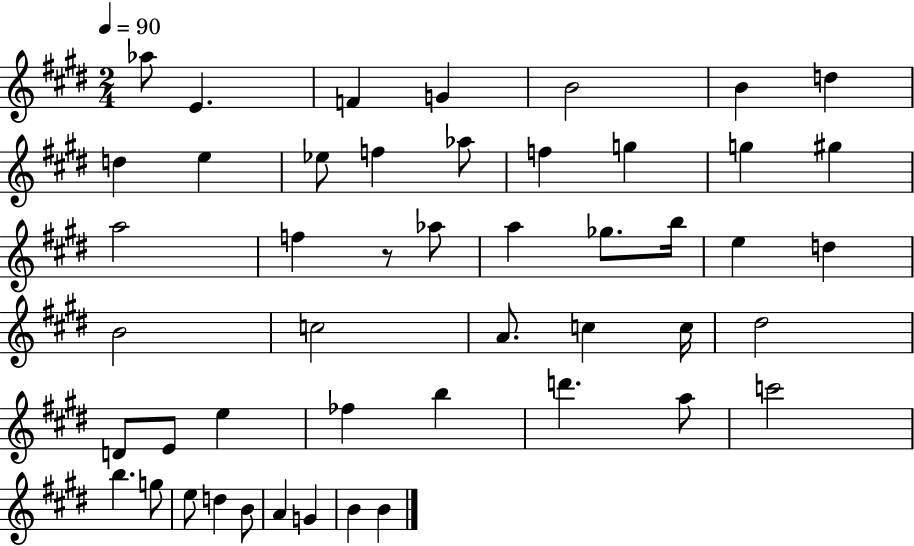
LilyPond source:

{
  \clef treble
  \numericTimeSignature
  \time 2/4
  \key e \major
  \tempo 4 = 90
  aes''8 e'4. | f'4 g'4 | b'2 | b'4 d''4 | \break d''4 e''4 | ees''8 f''4 aes''8 | f''4 g''4 | g''4 gis''4 | \break a''2 | f''4 r8 aes''8 | a''4 ges''8. b''16 | e''4 d''4 | \break b'2 | c''2 | a'8. c''4 c''16 | dis''2 | \break d'8 e'8 e''4 | fes''4 b''4 | d'''4. a''8 | c'''2 | \break b''4. g''8 | e''8 d''4 b'8 | a'4 g'4 | b'4 b'4 | \break \bar "|."
}